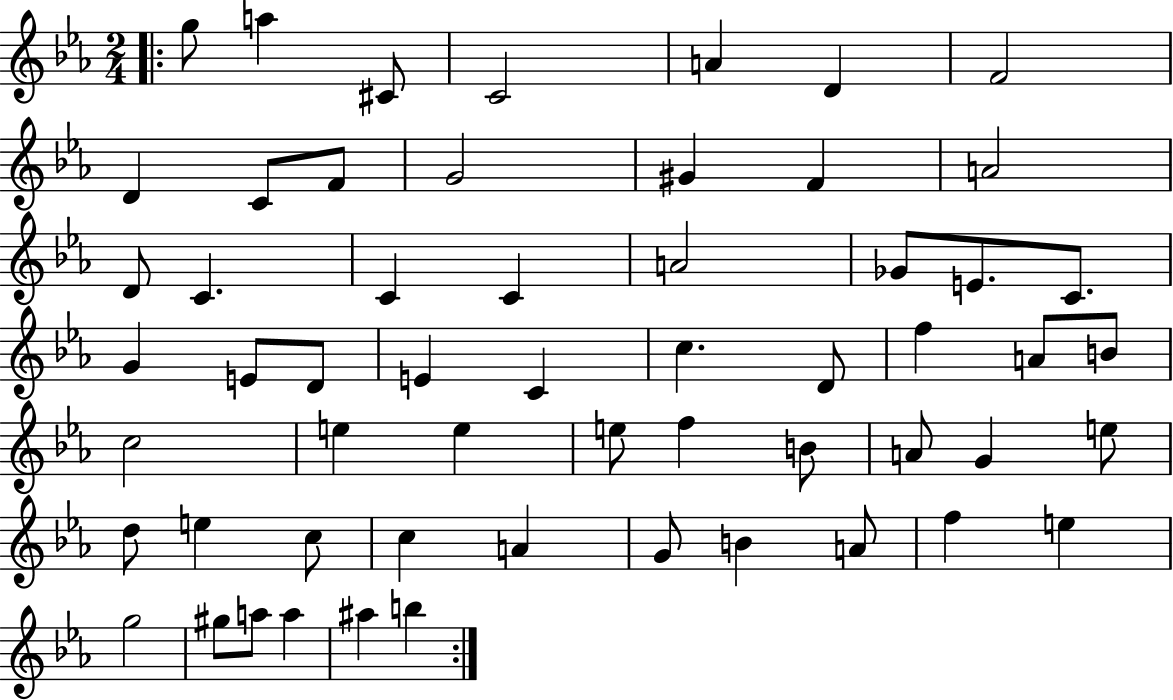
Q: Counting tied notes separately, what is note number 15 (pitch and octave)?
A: D4